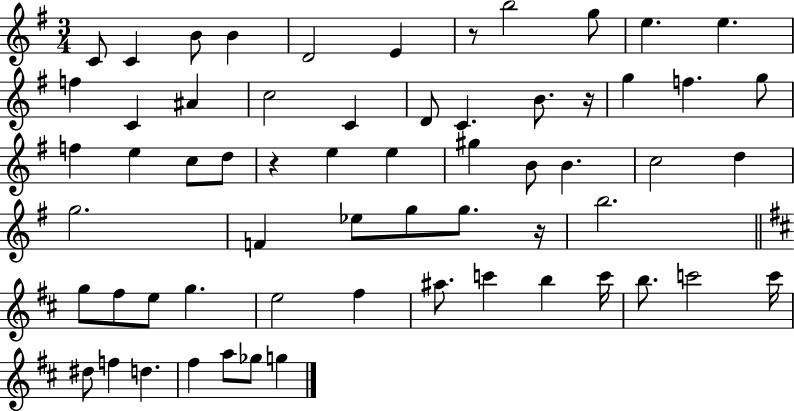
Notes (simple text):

C4/e C4/q B4/e B4/q D4/h E4/q R/e B5/h G5/e E5/q. E5/q. F5/q C4/q A#4/q C5/h C4/q D4/e C4/q. B4/e. R/s G5/q F5/q. G5/e F5/q E5/q C5/e D5/e R/q E5/q E5/q G#5/q B4/e B4/q. C5/h D5/q G5/h. F4/q Eb5/e G5/e G5/e. R/s B5/h. G5/e F#5/e E5/e G5/q. E5/h F#5/q A#5/e. C6/q B5/q C6/s B5/e. C6/h C6/s D#5/e F5/q D5/q. F#5/q A5/e Gb5/e G5/q